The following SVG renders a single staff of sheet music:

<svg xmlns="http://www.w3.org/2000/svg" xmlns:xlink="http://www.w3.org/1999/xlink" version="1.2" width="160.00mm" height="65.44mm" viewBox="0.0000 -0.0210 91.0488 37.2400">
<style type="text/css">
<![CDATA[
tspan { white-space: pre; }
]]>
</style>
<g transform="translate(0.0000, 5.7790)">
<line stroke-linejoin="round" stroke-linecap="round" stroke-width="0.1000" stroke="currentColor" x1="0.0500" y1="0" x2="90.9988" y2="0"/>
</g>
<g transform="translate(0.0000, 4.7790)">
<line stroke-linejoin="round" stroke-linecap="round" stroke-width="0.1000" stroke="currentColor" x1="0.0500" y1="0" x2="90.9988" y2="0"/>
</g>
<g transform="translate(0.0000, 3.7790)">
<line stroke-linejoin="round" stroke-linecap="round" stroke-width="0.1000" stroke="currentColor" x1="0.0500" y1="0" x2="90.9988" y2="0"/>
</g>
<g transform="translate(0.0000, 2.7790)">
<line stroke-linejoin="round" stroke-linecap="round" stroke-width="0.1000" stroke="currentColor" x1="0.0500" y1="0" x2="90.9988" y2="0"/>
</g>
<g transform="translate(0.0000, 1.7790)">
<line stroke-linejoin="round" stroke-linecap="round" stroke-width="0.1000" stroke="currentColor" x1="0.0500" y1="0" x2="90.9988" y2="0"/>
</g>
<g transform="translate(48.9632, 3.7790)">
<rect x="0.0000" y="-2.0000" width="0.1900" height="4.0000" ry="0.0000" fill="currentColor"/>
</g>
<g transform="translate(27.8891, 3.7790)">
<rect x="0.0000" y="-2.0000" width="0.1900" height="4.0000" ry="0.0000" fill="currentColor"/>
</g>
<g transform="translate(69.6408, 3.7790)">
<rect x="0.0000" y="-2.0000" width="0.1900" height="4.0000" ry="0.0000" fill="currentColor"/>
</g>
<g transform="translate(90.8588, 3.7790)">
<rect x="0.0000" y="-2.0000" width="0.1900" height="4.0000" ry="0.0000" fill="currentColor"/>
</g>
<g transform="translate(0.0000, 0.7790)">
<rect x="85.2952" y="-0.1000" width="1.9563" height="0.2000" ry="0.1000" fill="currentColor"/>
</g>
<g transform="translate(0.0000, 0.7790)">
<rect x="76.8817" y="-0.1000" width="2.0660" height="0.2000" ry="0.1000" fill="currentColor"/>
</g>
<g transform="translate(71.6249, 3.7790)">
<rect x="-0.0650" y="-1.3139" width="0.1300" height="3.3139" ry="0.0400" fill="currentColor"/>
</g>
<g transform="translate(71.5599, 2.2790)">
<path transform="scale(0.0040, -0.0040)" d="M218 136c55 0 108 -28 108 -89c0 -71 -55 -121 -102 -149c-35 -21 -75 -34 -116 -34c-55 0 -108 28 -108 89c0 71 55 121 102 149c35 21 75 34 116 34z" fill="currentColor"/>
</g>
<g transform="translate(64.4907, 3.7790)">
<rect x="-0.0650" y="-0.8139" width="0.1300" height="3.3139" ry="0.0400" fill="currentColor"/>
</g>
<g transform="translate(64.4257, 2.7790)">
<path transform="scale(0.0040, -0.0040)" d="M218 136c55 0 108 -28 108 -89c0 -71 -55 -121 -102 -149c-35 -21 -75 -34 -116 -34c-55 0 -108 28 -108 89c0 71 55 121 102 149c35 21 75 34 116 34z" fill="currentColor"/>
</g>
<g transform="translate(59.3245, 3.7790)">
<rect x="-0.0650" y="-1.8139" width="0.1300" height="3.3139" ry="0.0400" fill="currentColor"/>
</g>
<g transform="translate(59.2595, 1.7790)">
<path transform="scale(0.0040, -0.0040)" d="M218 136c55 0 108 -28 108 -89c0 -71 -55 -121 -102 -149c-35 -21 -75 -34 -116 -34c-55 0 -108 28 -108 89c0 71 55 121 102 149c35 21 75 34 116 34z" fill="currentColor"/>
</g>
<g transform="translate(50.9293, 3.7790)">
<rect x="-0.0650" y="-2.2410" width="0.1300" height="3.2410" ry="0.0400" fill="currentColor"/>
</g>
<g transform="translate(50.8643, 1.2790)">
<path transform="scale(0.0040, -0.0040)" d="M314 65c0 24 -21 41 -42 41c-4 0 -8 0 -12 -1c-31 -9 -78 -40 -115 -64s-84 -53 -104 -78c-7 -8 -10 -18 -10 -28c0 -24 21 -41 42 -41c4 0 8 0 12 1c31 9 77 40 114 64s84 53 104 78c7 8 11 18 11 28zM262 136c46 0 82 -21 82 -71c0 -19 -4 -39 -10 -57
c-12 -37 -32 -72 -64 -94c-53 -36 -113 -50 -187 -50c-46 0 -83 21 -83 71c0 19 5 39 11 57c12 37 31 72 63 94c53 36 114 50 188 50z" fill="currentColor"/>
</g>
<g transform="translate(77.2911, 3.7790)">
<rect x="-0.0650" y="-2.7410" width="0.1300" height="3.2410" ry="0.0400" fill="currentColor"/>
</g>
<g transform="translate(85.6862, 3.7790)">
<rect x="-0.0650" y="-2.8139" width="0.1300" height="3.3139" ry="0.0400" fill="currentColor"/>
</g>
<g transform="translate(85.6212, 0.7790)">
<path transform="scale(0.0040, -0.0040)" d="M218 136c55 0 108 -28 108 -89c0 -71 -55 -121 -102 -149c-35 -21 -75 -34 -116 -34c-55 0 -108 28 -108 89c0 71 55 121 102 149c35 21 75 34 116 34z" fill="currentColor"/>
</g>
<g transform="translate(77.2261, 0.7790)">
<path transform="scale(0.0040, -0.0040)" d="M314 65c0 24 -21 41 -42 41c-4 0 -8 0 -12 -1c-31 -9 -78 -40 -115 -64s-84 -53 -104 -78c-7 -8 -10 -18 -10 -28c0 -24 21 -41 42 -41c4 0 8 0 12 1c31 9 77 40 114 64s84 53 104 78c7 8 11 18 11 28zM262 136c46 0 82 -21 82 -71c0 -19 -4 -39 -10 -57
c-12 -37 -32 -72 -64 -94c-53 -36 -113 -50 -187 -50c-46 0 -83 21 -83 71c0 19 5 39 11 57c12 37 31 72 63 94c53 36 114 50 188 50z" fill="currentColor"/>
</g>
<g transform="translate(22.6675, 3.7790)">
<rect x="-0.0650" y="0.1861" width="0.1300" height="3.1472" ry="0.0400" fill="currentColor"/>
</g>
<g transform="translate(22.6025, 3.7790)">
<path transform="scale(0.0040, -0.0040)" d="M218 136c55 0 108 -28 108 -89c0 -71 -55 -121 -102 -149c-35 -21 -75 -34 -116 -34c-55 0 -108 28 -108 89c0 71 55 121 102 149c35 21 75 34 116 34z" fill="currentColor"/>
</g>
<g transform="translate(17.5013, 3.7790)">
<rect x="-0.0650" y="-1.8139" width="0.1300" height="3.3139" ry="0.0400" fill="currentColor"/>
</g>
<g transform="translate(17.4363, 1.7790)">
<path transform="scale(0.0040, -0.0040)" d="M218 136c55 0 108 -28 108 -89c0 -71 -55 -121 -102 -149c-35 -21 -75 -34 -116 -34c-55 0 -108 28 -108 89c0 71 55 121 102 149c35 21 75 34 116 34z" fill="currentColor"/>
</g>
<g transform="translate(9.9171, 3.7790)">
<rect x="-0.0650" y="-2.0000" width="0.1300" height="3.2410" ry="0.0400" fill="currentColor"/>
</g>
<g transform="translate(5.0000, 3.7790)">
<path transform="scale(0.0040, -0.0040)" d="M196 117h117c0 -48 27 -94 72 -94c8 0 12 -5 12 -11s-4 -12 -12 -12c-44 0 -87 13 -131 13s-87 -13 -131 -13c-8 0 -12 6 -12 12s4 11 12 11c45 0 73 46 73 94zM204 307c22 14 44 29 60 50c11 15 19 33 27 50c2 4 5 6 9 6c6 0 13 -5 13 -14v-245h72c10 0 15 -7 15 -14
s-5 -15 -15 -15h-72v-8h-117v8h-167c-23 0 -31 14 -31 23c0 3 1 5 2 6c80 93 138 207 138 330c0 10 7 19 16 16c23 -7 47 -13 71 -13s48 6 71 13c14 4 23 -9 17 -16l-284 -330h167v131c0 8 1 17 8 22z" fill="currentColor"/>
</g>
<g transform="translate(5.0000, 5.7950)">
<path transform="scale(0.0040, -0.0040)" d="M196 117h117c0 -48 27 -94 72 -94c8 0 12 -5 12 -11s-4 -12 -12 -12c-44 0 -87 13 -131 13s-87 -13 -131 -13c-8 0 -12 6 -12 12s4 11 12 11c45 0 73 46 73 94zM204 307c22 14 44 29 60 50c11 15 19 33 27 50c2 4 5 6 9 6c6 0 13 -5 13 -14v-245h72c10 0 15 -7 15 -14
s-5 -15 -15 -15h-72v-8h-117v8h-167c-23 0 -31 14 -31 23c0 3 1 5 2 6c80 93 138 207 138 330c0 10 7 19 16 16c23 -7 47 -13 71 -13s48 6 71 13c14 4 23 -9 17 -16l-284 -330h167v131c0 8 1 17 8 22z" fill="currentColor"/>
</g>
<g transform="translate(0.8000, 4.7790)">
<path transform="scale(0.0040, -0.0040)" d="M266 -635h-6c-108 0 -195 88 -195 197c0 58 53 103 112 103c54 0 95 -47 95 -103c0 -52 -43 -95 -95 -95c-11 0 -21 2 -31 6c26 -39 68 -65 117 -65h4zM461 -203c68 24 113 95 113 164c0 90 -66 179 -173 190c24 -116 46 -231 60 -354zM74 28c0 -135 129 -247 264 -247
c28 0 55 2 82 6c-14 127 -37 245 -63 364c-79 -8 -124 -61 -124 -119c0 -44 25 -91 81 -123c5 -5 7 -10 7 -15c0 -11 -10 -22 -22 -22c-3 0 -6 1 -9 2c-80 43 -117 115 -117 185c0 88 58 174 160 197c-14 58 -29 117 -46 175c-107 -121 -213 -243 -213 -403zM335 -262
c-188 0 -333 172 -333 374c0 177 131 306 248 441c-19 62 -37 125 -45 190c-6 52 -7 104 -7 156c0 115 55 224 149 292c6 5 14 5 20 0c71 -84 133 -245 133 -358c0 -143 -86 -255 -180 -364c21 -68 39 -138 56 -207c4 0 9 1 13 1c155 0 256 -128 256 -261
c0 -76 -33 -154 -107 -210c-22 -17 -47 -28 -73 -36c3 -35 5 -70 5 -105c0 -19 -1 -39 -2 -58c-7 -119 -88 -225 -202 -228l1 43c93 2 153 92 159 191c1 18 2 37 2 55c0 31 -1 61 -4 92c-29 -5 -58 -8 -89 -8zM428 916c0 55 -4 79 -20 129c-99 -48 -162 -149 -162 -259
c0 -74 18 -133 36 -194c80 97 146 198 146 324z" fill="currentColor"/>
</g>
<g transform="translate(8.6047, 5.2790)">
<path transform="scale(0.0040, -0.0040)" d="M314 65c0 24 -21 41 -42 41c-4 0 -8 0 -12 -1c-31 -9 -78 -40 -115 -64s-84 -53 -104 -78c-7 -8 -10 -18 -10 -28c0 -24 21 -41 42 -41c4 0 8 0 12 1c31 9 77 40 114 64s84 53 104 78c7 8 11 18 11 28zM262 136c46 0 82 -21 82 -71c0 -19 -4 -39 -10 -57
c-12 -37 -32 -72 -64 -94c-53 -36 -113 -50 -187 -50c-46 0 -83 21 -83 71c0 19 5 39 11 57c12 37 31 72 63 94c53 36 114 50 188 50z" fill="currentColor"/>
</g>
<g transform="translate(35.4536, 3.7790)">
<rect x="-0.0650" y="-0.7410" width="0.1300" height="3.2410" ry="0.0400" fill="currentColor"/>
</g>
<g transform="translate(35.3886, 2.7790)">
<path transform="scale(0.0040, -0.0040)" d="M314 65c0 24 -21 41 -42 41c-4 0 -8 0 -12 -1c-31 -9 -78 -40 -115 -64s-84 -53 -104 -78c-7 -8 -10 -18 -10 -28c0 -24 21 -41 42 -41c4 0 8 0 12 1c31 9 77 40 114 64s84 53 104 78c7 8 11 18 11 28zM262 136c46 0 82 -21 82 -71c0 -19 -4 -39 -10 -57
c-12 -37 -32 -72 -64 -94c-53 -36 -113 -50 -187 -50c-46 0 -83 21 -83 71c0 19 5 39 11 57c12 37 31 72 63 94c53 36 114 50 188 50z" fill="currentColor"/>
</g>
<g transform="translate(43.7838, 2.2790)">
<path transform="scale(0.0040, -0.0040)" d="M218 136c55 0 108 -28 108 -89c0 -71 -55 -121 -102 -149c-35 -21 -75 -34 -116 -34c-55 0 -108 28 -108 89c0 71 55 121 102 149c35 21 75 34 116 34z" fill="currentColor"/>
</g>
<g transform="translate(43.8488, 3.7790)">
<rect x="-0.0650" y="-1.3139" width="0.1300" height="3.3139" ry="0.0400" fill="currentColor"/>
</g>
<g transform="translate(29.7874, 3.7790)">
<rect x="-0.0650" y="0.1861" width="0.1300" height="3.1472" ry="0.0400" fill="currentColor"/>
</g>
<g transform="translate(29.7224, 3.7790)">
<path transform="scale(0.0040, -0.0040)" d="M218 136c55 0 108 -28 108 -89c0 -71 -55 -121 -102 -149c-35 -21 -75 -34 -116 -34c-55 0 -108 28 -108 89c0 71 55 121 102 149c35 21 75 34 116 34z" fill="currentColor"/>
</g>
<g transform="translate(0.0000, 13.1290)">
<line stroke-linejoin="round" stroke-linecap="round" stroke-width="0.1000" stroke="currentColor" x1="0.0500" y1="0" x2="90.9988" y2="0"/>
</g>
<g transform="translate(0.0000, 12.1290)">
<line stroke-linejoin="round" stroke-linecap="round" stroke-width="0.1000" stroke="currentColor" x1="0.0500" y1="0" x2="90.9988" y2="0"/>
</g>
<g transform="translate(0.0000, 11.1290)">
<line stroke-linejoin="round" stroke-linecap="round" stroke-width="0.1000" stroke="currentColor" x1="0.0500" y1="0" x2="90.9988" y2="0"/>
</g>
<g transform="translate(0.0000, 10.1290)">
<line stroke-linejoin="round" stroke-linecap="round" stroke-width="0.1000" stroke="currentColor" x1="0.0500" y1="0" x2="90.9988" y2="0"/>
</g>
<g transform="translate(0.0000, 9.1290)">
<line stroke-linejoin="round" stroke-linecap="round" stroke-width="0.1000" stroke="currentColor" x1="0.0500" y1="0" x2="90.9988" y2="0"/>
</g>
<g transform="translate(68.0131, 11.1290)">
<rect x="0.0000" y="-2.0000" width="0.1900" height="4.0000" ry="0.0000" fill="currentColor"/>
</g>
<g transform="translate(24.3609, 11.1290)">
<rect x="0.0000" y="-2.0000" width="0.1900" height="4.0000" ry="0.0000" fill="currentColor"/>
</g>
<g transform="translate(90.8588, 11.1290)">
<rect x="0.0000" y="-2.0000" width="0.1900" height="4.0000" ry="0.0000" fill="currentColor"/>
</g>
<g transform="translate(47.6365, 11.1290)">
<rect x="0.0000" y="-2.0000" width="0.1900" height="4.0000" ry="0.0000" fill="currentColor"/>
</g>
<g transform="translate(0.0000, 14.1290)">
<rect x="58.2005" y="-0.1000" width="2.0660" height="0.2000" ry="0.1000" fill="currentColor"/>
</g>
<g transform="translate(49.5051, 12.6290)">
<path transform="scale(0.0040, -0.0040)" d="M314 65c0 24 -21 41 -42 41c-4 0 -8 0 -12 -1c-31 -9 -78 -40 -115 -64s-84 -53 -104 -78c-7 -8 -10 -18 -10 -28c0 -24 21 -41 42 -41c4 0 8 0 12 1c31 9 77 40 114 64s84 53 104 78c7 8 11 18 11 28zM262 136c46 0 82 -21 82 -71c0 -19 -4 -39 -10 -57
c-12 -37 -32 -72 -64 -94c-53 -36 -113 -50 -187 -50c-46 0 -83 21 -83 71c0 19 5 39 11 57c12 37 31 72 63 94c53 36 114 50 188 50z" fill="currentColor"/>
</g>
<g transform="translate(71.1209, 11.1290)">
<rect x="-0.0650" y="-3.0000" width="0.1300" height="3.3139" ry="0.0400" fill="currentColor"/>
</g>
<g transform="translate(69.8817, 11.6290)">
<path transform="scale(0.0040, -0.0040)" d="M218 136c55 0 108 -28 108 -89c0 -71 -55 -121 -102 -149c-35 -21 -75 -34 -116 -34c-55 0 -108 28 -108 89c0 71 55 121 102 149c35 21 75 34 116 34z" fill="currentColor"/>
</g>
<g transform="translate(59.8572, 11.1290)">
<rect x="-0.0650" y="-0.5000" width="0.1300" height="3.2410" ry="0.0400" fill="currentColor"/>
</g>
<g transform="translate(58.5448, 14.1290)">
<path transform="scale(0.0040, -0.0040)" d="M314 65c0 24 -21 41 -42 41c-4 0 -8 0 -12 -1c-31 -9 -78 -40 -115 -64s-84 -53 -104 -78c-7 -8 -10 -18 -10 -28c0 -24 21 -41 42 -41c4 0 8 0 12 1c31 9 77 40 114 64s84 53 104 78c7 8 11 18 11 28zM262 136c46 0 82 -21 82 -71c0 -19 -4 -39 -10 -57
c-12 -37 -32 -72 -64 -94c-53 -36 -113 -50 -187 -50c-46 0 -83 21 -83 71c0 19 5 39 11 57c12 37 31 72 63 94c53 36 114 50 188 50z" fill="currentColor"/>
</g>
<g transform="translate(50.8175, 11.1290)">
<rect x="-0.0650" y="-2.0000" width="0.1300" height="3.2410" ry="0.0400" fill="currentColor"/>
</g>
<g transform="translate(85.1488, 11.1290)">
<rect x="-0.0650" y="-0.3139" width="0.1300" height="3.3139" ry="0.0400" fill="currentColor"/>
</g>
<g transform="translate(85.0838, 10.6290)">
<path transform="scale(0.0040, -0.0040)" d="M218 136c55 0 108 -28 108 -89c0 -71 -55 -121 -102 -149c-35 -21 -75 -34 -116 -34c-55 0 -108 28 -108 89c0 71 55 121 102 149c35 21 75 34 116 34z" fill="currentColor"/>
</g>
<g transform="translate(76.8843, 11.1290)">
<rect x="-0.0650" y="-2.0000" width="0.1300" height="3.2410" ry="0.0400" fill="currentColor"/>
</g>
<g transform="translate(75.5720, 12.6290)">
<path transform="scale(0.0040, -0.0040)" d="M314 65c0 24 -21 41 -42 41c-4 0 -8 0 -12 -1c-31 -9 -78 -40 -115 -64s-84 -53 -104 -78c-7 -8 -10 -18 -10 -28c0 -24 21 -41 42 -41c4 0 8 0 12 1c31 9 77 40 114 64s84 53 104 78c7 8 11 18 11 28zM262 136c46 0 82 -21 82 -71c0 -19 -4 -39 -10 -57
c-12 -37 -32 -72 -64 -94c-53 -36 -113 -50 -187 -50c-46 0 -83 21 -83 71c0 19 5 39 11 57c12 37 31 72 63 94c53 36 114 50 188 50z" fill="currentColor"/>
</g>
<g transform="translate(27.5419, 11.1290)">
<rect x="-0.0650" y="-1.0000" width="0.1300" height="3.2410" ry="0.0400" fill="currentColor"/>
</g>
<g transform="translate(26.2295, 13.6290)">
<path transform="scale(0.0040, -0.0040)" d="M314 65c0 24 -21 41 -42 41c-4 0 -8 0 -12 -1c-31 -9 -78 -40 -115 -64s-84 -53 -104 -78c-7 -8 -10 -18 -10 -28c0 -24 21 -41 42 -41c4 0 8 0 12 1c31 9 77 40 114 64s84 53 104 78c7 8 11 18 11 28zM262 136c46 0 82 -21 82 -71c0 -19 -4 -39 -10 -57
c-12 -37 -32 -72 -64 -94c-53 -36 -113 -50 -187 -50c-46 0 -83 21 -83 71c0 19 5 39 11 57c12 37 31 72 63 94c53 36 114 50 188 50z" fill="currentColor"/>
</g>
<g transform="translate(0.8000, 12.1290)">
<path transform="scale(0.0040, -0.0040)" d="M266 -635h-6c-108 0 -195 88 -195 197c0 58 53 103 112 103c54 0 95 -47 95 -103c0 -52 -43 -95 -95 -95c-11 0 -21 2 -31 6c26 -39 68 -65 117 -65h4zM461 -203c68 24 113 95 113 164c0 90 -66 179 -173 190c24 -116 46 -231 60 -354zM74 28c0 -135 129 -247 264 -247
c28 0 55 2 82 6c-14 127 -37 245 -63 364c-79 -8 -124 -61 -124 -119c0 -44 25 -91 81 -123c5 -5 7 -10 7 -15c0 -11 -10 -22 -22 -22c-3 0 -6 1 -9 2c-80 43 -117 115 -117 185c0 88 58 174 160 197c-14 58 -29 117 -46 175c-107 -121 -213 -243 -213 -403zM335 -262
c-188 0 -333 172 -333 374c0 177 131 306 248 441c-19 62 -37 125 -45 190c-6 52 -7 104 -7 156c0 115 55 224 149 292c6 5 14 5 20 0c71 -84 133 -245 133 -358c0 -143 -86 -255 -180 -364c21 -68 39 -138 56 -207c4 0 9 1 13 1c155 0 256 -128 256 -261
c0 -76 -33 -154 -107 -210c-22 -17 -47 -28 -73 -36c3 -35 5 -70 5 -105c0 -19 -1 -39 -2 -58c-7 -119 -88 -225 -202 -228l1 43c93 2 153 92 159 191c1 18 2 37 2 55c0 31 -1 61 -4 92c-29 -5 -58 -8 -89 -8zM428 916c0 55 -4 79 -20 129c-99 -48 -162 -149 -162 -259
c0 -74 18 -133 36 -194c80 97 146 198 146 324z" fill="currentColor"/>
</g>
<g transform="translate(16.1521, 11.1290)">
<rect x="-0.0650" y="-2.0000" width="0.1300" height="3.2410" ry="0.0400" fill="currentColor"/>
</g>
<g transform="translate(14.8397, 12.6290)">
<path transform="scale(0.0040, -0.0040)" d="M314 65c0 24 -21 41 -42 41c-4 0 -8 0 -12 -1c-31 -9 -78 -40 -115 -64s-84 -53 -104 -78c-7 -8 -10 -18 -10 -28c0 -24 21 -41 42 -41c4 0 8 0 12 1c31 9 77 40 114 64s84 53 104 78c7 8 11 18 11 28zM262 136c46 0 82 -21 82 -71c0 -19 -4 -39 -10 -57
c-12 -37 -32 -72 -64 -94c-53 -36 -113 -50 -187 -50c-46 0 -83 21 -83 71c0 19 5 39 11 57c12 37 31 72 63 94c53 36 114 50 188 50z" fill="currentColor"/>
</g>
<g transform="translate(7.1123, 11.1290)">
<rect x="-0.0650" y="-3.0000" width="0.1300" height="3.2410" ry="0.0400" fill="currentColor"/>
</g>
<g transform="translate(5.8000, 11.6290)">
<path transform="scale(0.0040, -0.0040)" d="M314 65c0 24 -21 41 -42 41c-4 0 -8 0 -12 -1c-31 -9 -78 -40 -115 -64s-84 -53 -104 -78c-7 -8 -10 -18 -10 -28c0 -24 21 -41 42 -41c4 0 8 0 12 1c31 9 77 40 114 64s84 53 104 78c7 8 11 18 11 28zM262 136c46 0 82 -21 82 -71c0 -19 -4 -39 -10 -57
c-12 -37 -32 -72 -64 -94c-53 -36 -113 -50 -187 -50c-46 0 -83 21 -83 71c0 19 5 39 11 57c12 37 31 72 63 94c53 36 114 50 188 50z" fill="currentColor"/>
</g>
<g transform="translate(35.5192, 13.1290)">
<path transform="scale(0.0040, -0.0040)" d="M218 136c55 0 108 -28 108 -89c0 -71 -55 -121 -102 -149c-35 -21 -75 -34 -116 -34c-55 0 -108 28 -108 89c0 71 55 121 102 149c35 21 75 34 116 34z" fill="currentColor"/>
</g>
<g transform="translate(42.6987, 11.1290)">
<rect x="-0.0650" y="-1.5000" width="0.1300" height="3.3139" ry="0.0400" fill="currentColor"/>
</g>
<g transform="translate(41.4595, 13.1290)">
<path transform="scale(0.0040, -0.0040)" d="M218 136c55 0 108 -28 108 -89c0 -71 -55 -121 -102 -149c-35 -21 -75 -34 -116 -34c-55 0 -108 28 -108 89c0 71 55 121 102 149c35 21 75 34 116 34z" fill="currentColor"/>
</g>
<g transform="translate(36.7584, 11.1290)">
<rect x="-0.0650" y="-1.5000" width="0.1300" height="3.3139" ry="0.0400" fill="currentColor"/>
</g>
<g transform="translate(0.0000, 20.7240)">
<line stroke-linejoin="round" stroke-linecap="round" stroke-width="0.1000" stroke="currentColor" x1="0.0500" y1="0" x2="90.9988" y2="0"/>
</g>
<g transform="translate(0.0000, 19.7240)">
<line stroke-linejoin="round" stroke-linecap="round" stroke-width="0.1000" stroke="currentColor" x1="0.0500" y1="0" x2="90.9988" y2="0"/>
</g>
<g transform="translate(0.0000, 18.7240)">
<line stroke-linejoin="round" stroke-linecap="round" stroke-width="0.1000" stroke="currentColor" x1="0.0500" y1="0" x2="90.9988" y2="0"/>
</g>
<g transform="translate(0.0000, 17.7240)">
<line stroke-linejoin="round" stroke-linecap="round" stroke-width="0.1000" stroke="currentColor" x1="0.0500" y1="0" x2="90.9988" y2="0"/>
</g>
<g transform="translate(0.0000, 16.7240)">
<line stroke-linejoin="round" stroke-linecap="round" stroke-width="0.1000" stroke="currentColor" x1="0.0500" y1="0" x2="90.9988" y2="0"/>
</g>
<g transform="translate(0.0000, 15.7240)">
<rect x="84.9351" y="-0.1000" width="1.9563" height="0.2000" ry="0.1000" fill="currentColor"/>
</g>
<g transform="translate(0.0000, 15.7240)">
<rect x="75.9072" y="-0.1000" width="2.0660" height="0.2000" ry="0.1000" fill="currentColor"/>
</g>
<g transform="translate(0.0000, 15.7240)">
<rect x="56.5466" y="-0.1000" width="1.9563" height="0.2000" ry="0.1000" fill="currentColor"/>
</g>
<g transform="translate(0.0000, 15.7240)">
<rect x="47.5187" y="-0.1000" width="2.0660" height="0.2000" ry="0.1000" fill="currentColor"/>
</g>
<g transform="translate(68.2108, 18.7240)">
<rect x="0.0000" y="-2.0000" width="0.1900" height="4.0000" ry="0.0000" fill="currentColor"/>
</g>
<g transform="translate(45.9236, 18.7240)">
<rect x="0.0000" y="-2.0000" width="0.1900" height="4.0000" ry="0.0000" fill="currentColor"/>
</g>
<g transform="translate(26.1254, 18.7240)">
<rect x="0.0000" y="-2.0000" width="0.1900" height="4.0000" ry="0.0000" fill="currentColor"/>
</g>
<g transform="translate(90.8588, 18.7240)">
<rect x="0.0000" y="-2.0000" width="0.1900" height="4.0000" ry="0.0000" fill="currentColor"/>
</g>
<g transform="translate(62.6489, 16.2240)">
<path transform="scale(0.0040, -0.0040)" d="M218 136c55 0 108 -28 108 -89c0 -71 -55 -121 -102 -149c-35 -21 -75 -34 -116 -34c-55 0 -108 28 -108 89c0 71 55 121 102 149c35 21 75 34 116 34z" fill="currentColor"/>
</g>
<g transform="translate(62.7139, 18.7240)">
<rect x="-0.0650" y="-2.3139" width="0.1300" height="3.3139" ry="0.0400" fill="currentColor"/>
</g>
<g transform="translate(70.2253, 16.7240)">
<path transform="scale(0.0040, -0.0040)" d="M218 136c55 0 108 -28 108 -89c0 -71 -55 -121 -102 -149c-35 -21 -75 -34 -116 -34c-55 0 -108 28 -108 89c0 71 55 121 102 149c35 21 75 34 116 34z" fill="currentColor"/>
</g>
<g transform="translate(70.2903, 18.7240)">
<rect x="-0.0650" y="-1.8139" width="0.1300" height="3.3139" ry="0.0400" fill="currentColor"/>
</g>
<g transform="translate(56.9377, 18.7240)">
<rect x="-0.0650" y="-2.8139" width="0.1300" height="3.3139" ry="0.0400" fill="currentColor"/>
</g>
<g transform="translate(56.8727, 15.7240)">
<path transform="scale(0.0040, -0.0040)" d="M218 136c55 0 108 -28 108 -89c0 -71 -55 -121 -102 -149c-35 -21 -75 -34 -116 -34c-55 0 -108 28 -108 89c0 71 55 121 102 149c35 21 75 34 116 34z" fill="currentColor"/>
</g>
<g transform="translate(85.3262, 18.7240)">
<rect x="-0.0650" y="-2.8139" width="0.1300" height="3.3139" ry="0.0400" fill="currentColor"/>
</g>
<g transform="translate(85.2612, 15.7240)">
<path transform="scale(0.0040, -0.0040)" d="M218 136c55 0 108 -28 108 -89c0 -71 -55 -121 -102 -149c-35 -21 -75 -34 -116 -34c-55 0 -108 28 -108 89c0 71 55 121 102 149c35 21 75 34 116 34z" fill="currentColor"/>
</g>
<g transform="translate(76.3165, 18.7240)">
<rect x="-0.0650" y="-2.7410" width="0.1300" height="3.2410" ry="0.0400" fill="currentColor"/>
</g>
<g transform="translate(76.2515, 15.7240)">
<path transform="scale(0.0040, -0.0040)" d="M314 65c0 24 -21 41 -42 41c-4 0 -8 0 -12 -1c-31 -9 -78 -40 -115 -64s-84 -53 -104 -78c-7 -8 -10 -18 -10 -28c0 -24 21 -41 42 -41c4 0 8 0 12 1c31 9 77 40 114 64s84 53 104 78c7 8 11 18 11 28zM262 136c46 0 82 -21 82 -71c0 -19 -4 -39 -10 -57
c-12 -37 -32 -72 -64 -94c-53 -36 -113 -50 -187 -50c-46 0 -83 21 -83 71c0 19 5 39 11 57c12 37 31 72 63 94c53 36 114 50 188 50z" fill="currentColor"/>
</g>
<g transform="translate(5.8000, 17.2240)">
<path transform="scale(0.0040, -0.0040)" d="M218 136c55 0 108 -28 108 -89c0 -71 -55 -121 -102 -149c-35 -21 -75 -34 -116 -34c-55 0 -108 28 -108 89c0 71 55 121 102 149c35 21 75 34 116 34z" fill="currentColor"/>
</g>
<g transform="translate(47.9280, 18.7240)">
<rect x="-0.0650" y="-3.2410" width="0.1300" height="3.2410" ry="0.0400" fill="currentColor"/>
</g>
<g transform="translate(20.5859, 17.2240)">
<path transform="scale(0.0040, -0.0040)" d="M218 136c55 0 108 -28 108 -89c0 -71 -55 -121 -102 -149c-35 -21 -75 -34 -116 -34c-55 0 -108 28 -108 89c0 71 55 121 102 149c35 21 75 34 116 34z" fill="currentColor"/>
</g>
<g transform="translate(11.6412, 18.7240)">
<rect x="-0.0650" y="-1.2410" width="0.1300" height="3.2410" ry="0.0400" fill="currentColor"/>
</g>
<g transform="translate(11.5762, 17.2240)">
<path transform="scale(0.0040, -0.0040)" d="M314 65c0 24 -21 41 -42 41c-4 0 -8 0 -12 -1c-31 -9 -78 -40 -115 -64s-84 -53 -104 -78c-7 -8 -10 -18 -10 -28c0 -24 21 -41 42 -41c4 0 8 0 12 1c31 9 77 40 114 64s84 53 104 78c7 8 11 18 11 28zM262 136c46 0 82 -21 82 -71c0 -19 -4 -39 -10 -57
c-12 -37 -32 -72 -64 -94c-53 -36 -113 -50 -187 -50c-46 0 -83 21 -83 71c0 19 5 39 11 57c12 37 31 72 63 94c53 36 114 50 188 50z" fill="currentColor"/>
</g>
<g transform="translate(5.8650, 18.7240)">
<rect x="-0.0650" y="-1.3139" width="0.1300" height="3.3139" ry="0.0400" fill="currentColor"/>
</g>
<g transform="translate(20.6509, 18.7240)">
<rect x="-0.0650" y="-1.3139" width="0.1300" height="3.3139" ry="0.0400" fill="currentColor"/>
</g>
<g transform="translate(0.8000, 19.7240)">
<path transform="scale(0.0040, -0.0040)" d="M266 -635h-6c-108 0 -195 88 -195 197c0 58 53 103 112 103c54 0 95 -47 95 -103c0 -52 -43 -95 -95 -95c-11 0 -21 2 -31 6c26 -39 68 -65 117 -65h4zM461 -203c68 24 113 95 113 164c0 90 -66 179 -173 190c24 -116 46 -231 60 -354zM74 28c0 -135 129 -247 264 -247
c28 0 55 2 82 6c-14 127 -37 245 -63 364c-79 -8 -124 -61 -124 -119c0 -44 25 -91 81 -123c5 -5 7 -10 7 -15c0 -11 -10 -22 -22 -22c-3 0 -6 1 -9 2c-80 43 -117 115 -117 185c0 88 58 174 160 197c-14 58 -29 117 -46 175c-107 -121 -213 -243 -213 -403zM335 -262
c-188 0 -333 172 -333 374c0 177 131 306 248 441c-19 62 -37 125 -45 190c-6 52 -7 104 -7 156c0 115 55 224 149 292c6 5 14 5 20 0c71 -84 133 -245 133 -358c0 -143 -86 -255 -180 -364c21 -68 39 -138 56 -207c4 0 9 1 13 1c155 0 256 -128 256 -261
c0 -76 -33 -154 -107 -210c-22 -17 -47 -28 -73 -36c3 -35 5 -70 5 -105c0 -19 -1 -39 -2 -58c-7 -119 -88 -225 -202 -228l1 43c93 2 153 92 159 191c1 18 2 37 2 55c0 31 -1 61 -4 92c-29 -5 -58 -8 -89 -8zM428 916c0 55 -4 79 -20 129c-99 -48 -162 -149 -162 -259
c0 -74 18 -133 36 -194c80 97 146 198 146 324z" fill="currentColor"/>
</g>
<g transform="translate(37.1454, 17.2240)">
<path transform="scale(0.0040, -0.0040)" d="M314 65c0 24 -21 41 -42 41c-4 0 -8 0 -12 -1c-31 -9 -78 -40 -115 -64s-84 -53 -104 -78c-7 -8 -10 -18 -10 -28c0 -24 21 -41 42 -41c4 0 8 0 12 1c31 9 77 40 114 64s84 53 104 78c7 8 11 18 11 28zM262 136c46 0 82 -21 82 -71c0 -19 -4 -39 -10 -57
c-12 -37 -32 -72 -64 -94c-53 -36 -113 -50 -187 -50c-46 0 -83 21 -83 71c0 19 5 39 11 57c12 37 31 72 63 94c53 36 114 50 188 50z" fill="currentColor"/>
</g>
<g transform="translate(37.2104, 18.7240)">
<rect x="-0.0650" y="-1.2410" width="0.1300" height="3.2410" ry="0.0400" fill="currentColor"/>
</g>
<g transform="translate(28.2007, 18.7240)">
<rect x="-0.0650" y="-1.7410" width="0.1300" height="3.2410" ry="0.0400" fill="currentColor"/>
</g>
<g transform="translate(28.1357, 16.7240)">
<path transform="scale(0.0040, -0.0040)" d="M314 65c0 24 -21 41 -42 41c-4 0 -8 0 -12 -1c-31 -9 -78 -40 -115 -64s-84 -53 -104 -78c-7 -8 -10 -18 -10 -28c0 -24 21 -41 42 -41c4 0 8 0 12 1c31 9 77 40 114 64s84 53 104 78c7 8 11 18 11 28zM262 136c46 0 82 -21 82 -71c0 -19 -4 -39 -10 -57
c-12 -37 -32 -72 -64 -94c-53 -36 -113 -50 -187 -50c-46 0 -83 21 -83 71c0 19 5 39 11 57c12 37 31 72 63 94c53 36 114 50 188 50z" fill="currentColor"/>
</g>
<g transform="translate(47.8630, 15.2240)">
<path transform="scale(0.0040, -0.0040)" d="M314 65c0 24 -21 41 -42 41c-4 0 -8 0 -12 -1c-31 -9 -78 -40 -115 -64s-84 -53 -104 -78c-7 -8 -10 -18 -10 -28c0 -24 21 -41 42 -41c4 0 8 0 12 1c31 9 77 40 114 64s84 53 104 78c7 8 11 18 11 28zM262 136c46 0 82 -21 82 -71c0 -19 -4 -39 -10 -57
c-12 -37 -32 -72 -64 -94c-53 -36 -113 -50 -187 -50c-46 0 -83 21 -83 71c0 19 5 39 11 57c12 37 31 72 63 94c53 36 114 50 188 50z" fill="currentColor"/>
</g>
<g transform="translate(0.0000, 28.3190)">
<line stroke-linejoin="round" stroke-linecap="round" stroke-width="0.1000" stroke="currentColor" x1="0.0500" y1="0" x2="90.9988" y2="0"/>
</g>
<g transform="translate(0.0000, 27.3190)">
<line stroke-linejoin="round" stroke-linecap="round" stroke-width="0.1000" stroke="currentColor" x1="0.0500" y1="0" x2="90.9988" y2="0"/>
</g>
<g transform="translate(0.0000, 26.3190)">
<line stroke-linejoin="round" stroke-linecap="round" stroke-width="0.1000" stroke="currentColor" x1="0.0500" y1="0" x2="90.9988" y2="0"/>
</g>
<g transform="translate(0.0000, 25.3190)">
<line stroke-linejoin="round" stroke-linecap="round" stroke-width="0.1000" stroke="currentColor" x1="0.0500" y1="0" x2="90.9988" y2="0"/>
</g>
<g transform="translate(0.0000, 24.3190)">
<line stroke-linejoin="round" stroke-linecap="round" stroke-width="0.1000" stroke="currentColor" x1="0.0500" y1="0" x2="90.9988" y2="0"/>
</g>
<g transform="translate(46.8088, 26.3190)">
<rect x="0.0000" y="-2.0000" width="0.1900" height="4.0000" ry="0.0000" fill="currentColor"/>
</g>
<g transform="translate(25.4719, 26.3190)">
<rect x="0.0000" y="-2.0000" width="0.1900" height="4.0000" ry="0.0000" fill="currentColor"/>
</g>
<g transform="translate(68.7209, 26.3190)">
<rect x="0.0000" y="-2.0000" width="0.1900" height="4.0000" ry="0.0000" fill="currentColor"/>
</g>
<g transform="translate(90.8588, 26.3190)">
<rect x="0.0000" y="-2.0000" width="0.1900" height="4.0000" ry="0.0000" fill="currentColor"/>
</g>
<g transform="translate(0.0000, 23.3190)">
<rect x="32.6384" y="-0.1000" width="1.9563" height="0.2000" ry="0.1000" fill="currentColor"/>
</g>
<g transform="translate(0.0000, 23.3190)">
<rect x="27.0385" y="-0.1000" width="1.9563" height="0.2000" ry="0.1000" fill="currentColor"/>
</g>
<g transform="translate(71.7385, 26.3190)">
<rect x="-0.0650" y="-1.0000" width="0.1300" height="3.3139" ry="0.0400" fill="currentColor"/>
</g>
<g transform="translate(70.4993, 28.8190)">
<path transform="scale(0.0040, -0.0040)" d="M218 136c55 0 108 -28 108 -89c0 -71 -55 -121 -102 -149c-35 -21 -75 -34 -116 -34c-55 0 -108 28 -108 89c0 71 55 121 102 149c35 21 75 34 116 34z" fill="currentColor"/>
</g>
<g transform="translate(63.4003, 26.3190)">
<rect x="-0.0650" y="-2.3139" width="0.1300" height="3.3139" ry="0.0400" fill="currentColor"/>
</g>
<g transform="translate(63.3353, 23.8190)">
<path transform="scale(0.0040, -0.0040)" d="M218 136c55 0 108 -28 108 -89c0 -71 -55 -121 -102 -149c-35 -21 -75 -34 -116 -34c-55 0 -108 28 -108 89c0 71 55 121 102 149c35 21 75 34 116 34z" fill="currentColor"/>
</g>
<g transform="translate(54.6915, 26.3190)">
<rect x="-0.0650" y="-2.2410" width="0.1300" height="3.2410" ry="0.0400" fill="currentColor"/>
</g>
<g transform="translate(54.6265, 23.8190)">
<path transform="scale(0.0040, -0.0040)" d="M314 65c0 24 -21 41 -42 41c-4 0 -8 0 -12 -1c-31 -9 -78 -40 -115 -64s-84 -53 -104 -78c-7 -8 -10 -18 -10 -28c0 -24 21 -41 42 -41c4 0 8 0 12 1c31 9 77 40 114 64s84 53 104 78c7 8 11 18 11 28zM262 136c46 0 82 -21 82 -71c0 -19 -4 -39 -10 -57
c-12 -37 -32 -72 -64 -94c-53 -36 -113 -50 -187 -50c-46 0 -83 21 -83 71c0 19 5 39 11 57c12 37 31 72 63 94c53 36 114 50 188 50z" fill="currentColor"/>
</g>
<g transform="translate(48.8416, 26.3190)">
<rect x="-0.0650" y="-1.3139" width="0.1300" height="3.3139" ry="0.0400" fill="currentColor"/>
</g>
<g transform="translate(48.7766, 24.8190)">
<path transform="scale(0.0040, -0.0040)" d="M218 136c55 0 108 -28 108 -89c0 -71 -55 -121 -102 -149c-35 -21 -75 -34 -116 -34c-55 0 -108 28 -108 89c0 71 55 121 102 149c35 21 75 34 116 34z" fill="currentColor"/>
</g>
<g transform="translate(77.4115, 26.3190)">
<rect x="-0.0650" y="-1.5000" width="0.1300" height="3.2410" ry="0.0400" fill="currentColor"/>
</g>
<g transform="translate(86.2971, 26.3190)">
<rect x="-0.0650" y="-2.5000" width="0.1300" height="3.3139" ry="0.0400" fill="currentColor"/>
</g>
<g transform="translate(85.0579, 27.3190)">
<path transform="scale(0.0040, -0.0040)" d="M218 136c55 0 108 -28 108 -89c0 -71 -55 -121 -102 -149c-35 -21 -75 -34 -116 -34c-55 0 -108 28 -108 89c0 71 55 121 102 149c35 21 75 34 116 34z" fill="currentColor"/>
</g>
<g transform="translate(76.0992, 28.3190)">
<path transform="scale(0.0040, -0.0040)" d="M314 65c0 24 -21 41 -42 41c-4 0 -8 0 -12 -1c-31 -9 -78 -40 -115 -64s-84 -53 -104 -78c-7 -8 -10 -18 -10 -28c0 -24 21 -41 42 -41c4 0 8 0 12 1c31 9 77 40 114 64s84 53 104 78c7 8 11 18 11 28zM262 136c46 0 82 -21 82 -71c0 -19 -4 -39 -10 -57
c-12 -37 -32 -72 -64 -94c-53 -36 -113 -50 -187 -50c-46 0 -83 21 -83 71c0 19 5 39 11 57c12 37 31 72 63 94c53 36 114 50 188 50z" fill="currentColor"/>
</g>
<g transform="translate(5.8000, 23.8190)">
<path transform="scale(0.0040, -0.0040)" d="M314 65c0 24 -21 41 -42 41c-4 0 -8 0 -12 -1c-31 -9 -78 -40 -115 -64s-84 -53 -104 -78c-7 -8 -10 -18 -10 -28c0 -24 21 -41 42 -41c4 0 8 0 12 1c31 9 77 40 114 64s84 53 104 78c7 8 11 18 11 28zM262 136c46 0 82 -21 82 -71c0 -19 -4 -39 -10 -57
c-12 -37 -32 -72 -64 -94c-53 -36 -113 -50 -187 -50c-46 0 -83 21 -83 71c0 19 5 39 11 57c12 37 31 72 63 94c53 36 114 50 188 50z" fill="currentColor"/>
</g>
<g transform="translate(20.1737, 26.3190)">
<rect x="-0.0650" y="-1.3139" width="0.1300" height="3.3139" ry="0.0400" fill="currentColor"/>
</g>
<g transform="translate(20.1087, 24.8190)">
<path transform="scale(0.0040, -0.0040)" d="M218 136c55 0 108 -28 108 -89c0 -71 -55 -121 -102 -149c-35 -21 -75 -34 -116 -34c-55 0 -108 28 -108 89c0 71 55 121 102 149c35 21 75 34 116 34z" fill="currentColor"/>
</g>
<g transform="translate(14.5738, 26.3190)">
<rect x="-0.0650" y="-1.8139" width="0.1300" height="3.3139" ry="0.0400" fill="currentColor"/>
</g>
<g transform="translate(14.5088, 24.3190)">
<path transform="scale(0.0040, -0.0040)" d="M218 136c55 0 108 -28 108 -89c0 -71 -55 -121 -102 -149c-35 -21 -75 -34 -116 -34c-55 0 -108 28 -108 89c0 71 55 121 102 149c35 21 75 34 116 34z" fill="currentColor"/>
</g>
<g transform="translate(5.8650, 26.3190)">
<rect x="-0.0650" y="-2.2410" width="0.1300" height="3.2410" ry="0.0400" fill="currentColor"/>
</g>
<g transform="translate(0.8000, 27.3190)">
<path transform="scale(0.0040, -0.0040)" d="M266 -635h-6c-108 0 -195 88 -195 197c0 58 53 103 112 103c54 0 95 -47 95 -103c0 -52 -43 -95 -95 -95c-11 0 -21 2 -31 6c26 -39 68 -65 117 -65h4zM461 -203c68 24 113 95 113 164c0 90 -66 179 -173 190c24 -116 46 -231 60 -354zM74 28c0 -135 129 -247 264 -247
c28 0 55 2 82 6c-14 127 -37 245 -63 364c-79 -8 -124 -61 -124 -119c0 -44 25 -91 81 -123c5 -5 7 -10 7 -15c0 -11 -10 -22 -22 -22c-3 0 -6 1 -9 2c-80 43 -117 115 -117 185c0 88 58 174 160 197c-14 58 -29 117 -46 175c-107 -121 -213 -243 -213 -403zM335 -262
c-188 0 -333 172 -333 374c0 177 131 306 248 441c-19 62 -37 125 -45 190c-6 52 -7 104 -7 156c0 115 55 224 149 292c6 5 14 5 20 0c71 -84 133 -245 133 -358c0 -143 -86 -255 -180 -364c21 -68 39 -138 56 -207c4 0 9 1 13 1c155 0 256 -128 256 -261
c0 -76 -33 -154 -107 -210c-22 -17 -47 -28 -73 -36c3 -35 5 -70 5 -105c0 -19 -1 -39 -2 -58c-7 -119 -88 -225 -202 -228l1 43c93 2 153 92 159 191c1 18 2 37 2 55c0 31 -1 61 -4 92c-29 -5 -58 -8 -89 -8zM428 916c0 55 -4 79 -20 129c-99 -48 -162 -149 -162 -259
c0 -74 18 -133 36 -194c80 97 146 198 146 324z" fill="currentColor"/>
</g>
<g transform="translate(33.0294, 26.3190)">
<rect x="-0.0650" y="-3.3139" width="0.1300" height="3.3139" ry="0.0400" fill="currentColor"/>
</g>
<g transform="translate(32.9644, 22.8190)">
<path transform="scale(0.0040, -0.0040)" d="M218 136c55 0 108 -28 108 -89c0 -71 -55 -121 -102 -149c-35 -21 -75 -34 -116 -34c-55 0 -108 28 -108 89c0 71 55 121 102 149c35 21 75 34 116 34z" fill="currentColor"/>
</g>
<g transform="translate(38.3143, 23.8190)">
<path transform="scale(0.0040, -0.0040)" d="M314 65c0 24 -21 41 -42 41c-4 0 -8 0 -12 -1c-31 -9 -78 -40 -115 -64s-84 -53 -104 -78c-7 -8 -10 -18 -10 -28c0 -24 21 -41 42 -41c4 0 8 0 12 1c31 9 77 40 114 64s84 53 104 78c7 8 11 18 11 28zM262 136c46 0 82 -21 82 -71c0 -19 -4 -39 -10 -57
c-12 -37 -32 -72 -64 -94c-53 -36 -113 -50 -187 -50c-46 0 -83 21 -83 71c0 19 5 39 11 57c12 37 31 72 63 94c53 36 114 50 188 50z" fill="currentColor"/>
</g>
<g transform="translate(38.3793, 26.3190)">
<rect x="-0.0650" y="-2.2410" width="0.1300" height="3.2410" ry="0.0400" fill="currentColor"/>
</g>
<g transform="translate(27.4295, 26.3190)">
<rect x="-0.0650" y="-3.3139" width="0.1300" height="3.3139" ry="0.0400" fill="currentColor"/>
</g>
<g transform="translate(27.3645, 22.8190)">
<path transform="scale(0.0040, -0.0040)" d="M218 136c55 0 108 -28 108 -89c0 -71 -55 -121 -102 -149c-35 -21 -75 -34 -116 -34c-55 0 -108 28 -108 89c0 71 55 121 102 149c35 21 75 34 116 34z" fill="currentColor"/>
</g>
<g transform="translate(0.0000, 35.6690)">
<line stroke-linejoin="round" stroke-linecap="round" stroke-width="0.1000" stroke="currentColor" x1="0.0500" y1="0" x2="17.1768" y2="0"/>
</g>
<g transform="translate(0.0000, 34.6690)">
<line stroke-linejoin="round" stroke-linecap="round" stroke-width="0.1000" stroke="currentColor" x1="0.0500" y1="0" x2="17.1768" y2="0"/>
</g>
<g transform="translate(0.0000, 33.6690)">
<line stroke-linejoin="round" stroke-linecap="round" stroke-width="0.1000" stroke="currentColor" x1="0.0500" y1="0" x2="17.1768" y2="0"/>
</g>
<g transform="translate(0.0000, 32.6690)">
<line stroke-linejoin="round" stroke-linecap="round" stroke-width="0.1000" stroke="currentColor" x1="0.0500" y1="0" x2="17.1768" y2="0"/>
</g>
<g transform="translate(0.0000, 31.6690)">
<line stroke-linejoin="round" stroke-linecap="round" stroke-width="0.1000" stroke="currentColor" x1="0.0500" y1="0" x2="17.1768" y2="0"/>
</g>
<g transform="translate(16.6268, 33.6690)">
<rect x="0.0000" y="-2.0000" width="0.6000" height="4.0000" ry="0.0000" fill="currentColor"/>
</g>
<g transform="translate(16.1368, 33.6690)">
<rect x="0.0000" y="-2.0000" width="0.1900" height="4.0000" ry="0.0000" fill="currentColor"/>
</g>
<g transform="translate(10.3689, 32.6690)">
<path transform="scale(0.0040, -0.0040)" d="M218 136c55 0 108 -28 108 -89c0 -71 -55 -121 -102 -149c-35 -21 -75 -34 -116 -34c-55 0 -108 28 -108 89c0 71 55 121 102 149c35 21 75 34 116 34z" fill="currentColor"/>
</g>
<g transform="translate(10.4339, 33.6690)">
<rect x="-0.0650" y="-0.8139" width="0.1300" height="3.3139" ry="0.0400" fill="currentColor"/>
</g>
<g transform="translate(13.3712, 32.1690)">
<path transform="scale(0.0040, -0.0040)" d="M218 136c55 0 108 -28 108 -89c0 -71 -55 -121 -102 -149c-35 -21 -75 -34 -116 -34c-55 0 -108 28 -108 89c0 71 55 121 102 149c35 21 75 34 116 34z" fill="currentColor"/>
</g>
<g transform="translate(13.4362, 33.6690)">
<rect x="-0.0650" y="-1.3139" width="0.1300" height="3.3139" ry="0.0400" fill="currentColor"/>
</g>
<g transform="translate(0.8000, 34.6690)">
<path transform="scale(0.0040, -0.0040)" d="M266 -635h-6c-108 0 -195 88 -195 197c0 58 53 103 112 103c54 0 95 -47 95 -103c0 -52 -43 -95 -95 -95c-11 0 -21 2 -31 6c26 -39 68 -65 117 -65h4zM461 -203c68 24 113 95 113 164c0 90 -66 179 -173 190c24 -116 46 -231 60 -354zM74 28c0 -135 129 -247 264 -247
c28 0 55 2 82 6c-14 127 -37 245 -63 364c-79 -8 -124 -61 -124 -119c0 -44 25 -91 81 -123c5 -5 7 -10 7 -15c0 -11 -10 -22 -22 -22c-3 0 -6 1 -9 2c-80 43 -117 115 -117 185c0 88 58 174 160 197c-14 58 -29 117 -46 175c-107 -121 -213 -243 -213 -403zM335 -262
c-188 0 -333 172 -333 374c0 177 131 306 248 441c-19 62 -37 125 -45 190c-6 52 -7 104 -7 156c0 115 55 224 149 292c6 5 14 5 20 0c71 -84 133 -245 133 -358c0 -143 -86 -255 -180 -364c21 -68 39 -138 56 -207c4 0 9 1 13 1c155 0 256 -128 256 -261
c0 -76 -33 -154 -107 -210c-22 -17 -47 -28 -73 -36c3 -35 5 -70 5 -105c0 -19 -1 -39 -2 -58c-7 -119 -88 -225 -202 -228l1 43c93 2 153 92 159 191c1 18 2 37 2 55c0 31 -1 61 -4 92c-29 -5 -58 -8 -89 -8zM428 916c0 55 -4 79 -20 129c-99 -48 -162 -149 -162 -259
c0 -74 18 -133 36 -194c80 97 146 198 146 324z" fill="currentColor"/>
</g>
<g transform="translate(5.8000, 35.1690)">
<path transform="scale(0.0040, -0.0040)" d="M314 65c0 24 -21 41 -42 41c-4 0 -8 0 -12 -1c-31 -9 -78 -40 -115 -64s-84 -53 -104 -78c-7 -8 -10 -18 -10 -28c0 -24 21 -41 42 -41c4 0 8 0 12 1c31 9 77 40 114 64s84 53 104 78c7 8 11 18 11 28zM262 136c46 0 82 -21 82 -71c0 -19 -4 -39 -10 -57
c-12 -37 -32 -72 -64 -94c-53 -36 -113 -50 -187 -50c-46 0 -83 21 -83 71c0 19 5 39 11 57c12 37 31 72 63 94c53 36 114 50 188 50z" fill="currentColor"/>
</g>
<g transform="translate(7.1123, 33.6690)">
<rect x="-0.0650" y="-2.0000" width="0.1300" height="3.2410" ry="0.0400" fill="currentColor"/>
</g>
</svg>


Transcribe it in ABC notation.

X:1
T:
M:4/4
L:1/8
K:C
F4 f2 B2 | B2 d4 e2 | g4 f2 d2 | e2 a4 a2 |
A4 F4 | D4 E2 E2 | F4 C4 | A2 F4 c2 |
e2 e4 e2 | f4 e4 | b4 a2 g2 | f2 a4 a2 |
g4 f2 e2 | b2 b2 g4 | e2 g4 g2 | D2 E4 G2 |
F4 d2 e2 |]